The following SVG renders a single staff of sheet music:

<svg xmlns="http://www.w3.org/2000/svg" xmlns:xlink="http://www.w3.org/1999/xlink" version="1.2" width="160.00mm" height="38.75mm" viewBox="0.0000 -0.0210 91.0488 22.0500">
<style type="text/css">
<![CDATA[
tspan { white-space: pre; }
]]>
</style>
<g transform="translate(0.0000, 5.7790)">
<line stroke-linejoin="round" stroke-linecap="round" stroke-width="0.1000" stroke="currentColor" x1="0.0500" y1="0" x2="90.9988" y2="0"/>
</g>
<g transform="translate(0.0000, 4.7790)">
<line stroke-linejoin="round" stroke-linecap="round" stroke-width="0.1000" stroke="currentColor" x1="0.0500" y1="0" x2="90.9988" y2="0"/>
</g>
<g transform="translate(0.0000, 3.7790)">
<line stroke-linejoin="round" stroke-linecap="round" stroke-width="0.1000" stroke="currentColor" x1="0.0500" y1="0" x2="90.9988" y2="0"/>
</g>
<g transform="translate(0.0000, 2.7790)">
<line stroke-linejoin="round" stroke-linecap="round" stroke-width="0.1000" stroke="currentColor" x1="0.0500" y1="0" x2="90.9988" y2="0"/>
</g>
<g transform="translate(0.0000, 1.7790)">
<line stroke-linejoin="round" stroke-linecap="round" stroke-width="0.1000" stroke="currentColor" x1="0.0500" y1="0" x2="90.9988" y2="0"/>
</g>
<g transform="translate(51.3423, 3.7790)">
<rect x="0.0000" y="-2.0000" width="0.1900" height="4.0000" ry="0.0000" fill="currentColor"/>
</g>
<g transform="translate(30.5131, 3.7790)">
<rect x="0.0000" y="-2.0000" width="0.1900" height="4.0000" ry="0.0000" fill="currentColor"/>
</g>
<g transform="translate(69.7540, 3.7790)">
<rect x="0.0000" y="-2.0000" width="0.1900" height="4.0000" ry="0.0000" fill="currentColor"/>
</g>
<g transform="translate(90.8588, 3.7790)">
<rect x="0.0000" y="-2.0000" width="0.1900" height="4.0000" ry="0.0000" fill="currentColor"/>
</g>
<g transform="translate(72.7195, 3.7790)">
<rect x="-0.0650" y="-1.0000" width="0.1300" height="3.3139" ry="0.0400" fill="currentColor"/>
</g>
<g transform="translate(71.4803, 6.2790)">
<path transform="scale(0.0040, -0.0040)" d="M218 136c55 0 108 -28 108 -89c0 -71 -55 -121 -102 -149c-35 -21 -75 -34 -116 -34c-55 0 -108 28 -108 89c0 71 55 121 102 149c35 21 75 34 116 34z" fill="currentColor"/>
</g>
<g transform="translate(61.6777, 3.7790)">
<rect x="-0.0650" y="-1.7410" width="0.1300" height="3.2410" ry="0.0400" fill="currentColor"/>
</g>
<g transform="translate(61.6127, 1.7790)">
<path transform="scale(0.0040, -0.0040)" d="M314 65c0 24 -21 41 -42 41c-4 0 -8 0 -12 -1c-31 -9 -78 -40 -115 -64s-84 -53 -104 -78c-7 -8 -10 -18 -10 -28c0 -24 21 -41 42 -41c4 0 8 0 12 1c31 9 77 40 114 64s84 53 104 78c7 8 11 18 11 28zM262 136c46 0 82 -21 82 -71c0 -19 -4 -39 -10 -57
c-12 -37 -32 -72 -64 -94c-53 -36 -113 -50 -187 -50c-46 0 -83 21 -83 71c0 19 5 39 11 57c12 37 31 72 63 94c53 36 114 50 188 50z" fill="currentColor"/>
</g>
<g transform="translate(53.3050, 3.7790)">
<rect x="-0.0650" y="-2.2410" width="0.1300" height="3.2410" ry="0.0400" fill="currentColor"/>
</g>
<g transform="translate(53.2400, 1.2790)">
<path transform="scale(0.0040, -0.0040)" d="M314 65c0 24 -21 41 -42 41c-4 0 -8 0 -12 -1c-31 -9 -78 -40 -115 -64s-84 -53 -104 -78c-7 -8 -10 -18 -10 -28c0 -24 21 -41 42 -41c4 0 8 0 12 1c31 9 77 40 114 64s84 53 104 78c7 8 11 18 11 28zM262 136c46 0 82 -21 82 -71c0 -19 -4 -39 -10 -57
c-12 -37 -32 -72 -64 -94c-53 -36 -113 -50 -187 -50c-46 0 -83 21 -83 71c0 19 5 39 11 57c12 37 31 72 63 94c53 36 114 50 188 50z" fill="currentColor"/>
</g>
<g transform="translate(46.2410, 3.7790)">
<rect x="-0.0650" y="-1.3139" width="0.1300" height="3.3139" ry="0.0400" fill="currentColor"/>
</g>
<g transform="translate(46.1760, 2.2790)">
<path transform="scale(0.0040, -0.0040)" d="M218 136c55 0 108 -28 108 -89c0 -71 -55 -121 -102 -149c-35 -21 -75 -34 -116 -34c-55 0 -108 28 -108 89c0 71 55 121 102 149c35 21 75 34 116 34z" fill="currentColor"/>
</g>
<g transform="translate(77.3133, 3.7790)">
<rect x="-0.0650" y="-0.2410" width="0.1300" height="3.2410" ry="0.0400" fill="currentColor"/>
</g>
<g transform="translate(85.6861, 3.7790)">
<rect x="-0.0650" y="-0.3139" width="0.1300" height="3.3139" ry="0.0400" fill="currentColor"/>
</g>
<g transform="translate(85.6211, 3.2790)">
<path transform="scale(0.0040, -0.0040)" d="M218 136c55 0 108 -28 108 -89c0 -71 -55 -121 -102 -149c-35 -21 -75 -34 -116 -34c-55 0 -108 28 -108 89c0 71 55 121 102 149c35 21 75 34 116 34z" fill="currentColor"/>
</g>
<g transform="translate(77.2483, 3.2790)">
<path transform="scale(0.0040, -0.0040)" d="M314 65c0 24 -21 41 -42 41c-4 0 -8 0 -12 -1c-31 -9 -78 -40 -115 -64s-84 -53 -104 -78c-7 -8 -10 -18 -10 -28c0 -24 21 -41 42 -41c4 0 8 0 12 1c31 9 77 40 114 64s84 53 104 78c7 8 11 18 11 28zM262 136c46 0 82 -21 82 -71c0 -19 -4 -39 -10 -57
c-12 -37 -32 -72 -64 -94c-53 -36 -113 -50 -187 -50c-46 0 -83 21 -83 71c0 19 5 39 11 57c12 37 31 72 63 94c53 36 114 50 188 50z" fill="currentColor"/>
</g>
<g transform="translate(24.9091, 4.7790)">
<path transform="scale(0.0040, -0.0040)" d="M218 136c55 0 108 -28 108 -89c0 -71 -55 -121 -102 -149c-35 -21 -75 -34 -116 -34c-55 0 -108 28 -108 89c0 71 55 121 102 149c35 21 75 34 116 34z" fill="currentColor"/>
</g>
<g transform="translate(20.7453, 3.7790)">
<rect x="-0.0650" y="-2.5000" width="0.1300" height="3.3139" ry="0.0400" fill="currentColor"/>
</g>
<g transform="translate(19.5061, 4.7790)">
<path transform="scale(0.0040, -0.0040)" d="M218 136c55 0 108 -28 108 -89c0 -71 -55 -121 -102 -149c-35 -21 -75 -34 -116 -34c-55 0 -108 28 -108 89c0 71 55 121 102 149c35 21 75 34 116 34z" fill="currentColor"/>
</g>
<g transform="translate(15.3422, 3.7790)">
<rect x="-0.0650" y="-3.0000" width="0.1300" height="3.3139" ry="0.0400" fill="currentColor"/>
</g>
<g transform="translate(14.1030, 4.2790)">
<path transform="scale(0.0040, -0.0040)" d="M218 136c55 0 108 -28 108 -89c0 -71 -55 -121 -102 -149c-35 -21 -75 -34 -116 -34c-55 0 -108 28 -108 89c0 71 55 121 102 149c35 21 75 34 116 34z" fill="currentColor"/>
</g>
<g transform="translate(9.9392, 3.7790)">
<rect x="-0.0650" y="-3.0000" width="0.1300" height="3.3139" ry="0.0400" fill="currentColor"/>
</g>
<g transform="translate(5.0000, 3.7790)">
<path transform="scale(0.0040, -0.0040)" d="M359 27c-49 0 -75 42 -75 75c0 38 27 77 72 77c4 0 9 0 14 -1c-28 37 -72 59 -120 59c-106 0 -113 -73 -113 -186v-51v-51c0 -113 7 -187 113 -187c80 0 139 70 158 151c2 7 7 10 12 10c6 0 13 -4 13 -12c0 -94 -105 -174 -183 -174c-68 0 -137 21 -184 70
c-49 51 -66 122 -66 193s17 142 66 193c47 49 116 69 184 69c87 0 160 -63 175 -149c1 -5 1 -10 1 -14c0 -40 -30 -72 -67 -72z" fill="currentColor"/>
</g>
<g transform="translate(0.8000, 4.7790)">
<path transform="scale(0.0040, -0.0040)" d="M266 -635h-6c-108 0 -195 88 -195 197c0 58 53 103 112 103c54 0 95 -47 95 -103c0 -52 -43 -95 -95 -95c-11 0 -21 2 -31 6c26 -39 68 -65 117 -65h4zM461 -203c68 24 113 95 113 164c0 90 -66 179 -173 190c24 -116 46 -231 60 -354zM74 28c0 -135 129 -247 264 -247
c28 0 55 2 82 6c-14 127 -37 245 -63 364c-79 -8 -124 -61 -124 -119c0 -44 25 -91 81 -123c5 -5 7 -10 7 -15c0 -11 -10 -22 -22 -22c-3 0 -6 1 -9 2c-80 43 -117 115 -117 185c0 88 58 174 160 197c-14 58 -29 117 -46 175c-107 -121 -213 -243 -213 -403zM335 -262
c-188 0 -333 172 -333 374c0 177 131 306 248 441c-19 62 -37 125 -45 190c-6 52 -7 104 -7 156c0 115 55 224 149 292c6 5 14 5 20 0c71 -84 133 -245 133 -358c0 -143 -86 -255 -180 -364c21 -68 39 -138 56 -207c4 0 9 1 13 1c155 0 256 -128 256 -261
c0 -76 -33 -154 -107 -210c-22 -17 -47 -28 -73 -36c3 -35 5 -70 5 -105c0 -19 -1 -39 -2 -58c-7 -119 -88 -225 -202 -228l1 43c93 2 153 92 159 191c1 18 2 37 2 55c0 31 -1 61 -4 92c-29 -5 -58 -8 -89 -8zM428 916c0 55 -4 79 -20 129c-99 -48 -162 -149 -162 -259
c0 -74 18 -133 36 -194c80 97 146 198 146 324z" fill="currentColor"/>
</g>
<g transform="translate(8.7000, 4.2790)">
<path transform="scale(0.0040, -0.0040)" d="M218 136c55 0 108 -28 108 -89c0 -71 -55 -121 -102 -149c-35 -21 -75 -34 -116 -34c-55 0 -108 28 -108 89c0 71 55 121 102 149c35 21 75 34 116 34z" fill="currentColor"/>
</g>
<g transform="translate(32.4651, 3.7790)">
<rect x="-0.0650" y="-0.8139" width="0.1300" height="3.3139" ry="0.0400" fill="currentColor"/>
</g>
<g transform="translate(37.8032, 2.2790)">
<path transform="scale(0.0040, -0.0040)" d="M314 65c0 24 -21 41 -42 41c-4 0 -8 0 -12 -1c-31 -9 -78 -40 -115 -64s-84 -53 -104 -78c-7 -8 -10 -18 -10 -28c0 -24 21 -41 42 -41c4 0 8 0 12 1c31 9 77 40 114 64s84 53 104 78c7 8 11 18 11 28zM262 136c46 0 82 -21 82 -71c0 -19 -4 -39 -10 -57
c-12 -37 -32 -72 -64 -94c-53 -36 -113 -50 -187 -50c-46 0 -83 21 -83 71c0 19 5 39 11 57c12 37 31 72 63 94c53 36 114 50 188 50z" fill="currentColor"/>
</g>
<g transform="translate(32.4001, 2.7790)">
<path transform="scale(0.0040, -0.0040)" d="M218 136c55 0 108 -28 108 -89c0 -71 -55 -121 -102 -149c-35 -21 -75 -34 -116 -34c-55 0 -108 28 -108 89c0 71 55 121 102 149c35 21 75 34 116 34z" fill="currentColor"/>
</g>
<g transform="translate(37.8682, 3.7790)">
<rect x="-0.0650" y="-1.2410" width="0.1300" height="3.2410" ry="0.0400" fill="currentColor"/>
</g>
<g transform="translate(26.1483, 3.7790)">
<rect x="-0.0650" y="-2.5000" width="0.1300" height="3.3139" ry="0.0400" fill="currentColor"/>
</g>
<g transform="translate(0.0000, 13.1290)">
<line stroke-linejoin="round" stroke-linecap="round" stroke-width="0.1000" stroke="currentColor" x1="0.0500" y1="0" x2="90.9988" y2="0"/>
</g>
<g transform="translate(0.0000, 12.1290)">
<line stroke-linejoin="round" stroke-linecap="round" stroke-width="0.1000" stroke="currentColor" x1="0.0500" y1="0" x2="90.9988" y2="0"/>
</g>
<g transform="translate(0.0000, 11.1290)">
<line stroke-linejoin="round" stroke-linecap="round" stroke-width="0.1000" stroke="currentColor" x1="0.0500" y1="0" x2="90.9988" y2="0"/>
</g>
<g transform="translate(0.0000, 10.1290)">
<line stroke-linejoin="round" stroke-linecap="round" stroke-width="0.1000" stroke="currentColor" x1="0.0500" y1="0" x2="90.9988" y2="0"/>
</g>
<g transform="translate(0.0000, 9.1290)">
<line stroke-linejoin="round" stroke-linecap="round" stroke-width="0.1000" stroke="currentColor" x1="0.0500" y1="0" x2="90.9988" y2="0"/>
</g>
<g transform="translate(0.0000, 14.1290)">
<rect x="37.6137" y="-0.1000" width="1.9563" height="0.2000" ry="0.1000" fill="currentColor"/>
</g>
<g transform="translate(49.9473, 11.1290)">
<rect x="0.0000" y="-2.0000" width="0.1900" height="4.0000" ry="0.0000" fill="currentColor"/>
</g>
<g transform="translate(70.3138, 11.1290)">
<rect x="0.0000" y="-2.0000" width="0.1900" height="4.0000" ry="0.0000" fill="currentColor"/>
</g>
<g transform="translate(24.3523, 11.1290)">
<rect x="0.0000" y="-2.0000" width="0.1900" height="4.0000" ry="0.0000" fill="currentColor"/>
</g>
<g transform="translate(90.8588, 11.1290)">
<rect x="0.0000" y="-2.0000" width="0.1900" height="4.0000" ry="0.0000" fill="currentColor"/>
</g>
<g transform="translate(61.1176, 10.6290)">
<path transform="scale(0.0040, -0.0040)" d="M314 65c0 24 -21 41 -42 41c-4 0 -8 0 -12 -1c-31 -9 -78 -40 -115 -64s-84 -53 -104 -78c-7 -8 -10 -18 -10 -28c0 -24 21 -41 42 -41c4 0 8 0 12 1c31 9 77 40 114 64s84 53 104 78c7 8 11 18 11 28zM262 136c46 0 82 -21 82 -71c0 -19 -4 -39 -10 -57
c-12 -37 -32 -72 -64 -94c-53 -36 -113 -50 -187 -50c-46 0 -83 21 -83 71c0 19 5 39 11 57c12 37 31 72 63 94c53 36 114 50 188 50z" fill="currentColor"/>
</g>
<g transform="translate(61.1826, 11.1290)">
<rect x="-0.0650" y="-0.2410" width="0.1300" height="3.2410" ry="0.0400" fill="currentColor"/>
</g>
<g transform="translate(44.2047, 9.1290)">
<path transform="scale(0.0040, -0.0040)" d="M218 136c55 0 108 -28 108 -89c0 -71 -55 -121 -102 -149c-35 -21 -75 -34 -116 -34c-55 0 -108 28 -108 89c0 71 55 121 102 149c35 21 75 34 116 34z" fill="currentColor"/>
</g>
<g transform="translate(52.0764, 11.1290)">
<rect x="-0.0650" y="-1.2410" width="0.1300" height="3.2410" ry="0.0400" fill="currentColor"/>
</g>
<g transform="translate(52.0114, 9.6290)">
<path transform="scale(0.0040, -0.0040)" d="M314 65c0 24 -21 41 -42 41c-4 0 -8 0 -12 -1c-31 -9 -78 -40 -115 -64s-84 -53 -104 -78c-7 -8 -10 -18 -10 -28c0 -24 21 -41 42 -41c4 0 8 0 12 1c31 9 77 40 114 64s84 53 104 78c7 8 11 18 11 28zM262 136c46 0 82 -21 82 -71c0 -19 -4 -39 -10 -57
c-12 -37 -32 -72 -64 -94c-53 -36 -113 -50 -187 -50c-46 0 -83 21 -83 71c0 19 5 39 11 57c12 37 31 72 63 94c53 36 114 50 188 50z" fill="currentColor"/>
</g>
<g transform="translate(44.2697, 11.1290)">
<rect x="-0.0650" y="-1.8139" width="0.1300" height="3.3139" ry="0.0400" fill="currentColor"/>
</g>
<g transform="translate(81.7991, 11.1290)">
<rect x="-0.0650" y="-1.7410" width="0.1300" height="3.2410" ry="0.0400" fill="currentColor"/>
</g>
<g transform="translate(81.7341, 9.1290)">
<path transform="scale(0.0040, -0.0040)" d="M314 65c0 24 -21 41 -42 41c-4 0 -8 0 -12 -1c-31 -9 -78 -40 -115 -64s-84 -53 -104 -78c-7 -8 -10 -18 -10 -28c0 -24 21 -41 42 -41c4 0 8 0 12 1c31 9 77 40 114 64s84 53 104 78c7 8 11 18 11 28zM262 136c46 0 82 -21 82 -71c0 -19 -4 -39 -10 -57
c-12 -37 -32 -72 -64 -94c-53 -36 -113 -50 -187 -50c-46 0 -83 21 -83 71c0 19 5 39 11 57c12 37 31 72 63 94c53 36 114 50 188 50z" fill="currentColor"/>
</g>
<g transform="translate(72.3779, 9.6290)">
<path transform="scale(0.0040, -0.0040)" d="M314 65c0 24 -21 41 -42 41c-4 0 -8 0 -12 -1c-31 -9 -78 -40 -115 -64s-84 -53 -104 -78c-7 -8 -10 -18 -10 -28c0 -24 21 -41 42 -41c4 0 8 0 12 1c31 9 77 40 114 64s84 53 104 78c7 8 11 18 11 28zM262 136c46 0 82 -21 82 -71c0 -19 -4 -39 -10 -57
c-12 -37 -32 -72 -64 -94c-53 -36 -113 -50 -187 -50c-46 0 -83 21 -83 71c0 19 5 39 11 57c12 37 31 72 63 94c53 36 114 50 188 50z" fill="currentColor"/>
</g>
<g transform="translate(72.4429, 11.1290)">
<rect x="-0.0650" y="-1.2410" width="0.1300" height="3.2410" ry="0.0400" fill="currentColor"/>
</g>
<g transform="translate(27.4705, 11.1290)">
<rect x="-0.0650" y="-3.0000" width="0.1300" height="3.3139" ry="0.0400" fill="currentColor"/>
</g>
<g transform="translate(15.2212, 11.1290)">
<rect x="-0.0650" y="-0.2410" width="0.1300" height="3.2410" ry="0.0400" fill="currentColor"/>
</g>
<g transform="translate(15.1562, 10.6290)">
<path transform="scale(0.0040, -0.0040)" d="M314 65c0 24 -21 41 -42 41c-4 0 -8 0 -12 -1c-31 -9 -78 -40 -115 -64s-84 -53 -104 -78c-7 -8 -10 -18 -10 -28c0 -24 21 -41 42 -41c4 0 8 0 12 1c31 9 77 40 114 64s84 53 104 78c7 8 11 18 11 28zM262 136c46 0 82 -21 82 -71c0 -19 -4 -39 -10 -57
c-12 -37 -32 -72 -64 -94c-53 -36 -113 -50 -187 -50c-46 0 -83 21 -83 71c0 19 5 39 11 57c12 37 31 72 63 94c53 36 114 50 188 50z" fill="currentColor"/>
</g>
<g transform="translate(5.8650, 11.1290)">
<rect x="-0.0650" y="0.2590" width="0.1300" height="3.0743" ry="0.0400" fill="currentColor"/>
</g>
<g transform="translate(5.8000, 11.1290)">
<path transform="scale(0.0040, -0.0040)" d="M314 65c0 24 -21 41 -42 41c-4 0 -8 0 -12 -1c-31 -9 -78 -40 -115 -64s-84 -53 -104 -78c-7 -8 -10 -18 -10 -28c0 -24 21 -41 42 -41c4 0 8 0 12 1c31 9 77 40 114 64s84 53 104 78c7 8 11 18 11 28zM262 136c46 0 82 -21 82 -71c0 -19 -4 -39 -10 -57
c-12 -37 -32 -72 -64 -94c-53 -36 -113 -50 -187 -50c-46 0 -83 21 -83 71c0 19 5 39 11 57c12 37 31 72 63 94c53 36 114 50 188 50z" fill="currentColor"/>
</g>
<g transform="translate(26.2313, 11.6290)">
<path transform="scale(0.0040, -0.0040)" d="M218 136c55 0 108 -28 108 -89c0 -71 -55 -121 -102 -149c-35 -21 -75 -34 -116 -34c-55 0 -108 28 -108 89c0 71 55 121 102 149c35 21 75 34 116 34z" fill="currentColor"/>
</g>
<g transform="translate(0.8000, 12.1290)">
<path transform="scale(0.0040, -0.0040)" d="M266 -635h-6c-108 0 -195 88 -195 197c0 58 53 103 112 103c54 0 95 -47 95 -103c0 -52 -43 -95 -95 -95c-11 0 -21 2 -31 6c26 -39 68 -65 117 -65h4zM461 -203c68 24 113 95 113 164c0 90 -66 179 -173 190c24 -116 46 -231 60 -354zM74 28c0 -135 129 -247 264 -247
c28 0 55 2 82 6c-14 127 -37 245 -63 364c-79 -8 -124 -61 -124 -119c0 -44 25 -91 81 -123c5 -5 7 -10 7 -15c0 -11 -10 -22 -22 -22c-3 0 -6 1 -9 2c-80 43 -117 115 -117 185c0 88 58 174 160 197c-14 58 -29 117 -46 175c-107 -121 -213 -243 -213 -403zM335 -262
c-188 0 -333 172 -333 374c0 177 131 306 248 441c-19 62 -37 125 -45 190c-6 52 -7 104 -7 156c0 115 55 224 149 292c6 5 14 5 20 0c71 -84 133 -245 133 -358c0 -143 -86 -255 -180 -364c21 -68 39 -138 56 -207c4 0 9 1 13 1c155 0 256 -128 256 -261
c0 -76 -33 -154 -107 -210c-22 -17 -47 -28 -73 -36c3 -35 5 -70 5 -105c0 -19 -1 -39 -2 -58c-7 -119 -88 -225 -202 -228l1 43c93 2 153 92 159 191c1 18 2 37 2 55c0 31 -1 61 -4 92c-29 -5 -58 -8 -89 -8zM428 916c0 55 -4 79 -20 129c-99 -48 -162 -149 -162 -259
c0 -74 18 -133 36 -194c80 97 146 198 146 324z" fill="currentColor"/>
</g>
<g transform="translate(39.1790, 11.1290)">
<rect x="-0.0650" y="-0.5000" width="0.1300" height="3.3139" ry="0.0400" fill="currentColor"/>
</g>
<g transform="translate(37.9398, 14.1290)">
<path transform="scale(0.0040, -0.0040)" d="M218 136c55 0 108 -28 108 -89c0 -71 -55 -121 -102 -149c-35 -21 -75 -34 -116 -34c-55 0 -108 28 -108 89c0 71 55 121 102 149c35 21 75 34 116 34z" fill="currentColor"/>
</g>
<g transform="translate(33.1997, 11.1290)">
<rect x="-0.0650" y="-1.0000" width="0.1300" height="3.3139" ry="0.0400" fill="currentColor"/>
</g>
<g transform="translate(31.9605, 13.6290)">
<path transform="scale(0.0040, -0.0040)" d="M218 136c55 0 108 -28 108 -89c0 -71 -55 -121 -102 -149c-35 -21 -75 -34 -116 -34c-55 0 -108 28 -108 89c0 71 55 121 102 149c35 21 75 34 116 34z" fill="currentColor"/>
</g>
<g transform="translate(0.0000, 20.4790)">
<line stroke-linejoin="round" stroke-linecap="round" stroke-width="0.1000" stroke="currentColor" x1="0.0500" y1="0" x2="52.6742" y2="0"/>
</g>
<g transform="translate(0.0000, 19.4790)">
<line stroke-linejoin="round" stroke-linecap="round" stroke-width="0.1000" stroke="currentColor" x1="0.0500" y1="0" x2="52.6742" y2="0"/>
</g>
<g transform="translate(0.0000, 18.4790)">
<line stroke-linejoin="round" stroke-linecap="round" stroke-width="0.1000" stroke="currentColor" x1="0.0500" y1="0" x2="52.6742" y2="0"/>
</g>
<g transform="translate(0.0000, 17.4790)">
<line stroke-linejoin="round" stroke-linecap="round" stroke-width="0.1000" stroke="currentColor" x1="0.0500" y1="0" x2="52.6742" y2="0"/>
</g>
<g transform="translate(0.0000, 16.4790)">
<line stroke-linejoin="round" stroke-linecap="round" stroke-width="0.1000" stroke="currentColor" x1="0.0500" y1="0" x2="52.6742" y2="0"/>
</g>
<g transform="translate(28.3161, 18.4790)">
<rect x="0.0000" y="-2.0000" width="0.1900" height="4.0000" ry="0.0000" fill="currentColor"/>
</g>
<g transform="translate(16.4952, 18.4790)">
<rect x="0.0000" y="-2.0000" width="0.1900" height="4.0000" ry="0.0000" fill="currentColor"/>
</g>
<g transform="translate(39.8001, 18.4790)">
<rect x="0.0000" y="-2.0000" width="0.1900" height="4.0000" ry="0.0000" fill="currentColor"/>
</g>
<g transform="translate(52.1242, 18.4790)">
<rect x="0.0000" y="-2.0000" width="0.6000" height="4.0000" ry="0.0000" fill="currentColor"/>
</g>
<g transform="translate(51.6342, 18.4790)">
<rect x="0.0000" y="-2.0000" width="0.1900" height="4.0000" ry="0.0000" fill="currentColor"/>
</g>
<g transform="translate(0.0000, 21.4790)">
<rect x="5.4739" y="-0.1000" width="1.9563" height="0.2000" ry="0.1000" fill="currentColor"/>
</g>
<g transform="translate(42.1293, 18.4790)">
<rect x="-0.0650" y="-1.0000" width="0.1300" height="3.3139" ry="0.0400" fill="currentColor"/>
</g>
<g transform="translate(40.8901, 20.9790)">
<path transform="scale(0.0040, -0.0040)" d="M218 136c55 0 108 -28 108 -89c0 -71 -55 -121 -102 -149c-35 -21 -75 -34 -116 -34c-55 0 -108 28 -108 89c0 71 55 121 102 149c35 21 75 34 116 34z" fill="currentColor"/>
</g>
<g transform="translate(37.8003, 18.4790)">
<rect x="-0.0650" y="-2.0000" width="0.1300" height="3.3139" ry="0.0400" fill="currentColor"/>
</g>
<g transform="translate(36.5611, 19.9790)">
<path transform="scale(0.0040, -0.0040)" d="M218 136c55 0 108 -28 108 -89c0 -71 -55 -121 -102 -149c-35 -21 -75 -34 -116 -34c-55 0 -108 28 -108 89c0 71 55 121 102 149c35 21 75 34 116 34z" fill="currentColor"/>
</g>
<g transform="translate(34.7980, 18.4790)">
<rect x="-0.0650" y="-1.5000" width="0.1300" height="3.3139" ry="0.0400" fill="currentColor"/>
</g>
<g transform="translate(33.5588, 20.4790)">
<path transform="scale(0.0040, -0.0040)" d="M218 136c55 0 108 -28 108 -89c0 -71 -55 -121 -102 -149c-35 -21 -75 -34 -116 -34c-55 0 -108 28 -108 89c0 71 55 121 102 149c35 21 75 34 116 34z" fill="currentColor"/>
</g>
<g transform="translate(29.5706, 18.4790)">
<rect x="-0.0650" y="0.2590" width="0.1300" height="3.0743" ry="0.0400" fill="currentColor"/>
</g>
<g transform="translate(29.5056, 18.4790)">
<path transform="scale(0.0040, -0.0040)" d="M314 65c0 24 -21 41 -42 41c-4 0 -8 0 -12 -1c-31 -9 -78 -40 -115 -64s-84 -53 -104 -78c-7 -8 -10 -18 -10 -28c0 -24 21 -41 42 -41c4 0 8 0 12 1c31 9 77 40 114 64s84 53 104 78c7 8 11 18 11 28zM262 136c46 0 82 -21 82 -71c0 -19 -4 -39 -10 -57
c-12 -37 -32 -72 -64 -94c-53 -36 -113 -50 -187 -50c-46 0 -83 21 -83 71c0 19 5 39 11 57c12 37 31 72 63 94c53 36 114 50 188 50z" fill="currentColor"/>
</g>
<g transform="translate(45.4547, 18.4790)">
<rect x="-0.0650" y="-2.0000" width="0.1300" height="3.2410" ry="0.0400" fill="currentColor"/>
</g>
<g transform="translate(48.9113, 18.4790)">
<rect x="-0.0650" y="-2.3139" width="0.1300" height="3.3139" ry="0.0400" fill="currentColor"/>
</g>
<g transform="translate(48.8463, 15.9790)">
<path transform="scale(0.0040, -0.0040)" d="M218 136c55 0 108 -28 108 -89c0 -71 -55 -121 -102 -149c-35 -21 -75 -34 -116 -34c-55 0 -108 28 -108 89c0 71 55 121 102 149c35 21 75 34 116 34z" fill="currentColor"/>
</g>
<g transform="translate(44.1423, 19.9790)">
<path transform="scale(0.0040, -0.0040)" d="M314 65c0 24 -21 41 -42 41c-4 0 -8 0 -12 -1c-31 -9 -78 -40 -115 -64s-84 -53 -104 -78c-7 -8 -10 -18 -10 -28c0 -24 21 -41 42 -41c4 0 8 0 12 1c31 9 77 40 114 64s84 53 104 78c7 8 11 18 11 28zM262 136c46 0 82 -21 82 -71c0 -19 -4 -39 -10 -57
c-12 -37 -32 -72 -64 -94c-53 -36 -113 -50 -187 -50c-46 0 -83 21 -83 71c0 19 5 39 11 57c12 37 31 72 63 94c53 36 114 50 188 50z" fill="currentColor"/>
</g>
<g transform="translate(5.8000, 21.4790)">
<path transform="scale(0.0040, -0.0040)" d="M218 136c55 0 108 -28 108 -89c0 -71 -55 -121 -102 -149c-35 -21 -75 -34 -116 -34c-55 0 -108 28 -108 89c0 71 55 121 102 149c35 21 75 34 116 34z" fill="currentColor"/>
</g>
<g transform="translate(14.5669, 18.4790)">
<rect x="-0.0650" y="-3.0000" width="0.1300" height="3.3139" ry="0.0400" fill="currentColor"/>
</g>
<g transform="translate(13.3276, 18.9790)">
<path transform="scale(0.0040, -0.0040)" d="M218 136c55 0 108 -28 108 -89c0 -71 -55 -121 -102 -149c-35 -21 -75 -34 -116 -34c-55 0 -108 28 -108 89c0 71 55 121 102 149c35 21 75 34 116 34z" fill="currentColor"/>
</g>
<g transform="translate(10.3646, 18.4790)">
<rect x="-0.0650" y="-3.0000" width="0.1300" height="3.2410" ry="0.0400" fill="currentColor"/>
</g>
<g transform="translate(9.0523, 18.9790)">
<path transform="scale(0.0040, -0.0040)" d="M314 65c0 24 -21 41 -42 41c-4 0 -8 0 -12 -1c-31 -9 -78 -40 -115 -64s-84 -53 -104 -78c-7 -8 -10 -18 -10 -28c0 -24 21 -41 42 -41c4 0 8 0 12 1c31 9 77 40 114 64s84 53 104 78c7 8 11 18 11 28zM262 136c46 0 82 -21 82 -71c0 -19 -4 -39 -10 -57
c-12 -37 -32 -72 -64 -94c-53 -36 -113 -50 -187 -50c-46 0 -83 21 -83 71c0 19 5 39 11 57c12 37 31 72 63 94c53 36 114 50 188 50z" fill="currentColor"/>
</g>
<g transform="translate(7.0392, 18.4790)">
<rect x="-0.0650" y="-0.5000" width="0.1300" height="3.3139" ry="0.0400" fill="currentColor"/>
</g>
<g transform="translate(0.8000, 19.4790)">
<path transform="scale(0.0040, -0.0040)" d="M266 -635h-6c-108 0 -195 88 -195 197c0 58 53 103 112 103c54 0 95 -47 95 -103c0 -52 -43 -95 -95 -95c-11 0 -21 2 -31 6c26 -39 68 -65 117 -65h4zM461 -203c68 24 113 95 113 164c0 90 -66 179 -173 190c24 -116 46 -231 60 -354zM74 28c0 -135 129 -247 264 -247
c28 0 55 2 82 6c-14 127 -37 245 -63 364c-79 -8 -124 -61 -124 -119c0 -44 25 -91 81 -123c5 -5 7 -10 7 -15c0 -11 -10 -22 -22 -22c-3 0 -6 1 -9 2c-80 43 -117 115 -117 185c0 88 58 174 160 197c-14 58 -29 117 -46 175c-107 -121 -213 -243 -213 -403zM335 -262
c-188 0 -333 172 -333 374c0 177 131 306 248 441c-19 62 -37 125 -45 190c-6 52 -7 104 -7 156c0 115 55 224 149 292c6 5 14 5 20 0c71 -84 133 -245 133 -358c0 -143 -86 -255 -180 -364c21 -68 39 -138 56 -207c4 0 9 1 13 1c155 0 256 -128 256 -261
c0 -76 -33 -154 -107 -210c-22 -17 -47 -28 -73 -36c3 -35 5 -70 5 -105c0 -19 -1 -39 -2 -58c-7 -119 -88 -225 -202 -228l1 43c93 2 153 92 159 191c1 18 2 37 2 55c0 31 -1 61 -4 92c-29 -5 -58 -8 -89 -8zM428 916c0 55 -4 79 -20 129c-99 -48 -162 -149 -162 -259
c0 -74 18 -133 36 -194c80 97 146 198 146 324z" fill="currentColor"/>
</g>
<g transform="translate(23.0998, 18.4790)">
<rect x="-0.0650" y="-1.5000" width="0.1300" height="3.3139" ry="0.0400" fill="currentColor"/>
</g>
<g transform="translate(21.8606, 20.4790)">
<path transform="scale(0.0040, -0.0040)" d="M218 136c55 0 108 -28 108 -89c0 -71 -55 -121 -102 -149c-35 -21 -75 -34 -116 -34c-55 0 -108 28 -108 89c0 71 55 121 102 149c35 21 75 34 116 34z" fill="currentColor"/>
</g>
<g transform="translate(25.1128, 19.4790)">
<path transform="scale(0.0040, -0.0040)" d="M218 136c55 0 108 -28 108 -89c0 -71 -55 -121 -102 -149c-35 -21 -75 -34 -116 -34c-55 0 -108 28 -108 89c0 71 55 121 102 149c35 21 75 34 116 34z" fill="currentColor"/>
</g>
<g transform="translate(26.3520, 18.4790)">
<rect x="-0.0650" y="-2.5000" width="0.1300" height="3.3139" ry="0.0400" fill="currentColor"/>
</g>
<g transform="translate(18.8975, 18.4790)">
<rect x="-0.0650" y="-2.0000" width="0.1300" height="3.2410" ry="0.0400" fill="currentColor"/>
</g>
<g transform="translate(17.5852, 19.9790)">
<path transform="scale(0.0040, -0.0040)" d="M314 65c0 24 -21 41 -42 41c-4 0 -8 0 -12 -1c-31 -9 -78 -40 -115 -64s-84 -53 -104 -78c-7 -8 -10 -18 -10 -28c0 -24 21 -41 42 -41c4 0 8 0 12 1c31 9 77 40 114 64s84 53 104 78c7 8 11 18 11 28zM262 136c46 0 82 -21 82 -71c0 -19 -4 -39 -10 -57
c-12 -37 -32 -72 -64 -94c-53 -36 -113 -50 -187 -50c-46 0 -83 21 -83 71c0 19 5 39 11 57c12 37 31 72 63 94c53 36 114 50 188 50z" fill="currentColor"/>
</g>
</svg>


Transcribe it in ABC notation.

X:1
T:
M:C
L:1/8
K:C
A2 A2 G2 G2 | d2 e4 e2 | g4 f4 | D2 c4 c2 |
B4 c4 | A2 D2 C2 f2 | e4 c4 | e4 f4 |
C2 A4 A2 | F4 E2 G2 | B4 E2 F2 | D2 F4 g2 |]